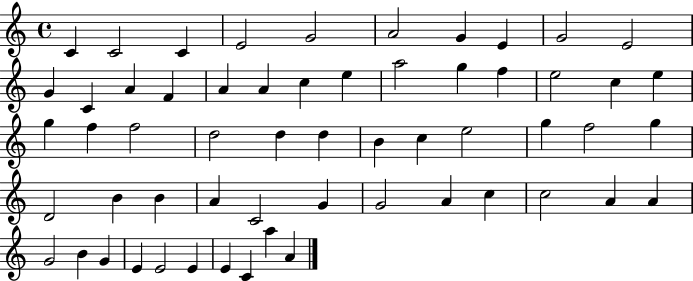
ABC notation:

X:1
T:
M:C
L:1/8
K:C
C2 C4 C2 | E4 G4 | A4 G2 E2 | G4 E4 |
G2 C2 A2 F2 | A2 A2 c2 e2 | a4 g2 f2 | e4 c2 e2 |
g2 f2 f4 | d4 d2 d2 | B2 c2 e4 | g2 f4 g2 |
D4 B2 B2 | A2 C4 G2 | G4 A2 c2 | c4 A2 A2 |
G4 B2 G2 | E2 E4 E2 | E2 C2 a2 A2 |]